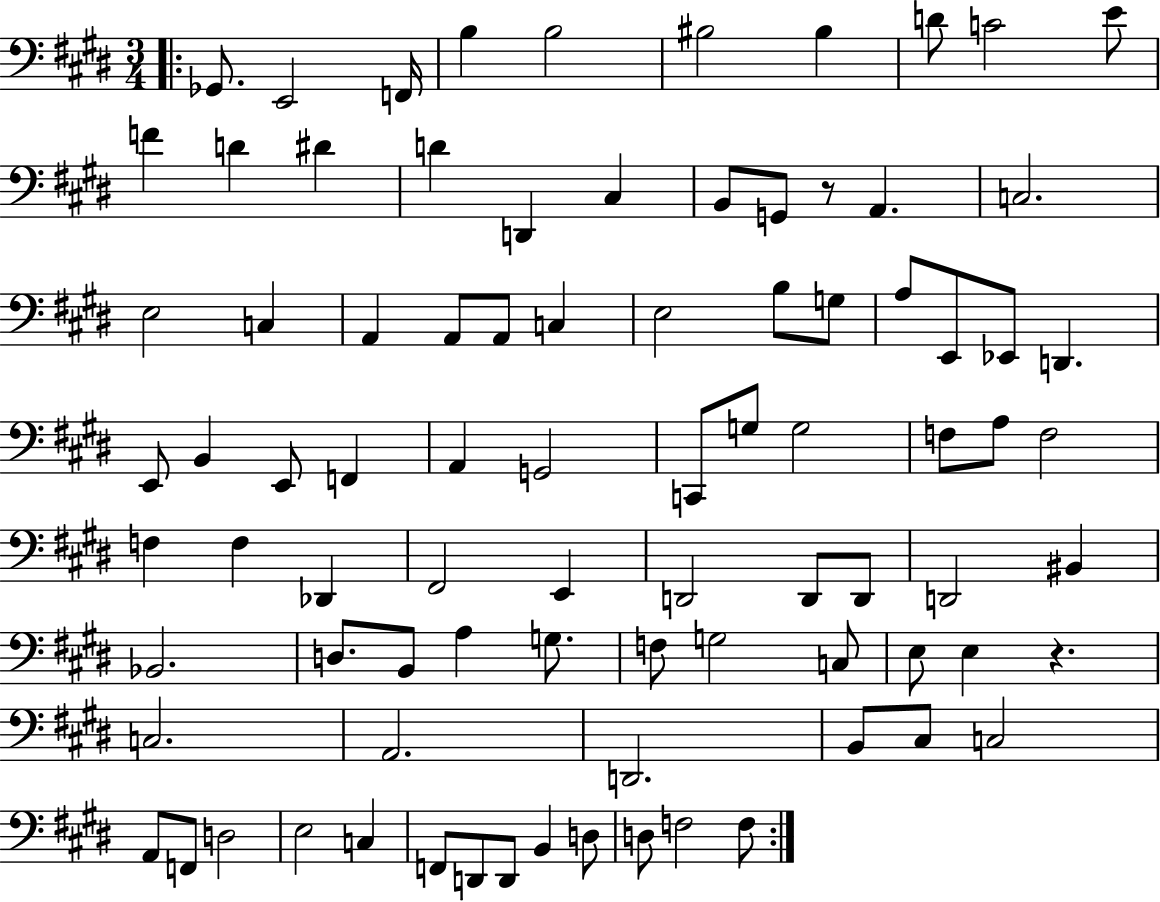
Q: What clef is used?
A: bass